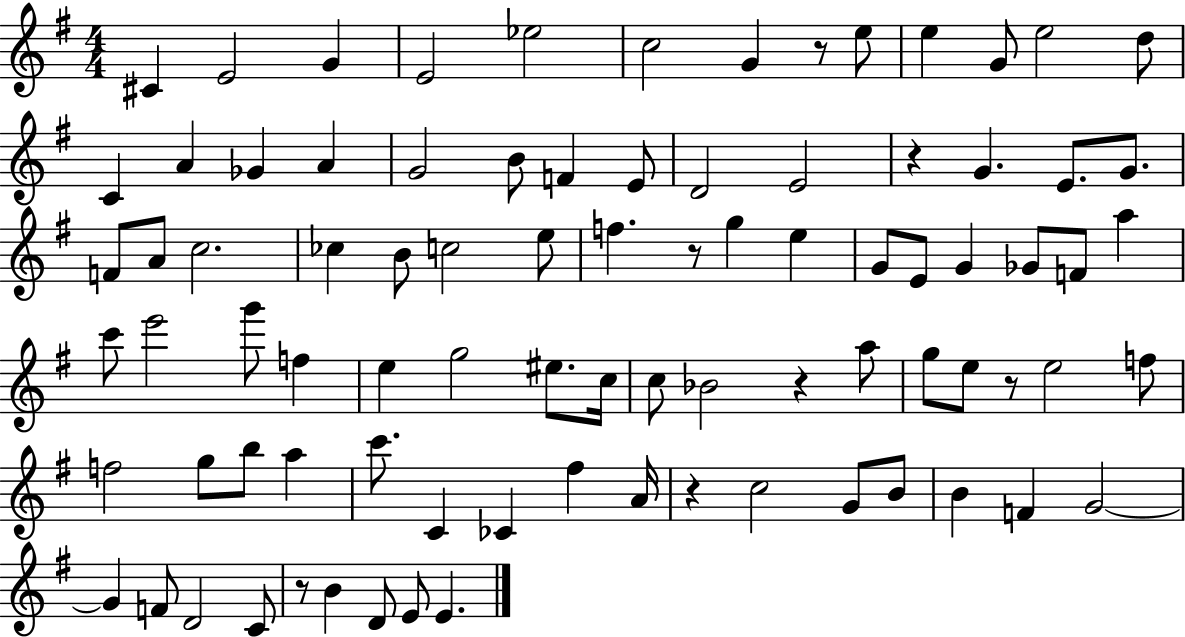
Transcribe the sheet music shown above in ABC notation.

X:1
T:
M:4/4
L:1/8
K:G
^C2 E4 G2 | E4 _e4 | c4 G2 z e | e2 G e4 d |
C2 A2 _G2 A2 | G4 B =F2 E | D4 E4 | z2 G3 E3/2 G3/2 |
=F A c6 | _c2 B =c4 e | =f3 z g2 e2 | G E G2 _G =F a2 |
c' e'4 g' =f2 | e2 g4 ^e3/2 c/2 | c _B4 z2 a | g e z e4 =f |
=f4 g b a2 | c'3/2 C2 _C2 f2 A/2 | z2 c4 G B | B2 =F2 G4- |
G2 =F D4 C | z B2 D E E3 |]